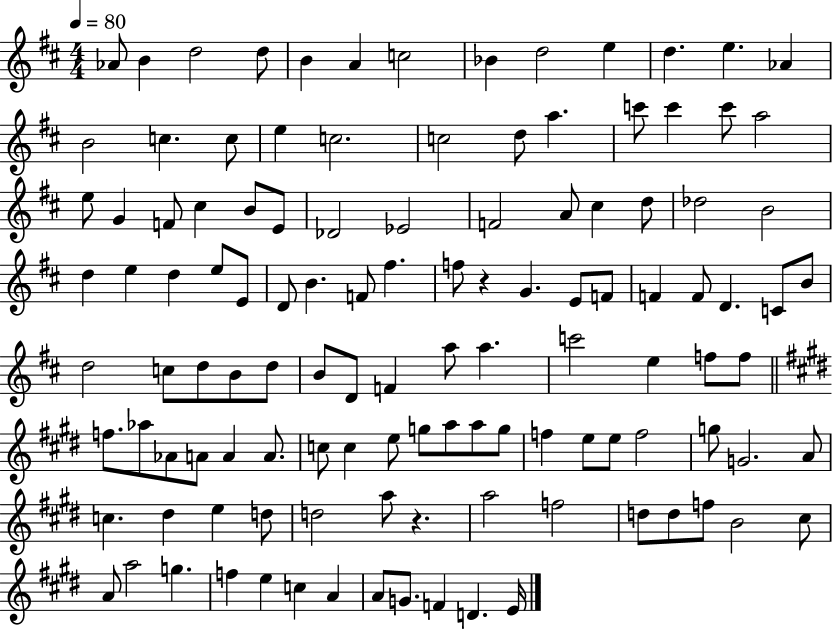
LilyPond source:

{
  \clef treble
  \numericTimeSignature
  \time 4/4
  \key d \major
  \tempo 4 = 80
  aes'8 b'4 d''2 d''8 | b'4 a'4 c''2 | bes'4 d''2 e''4 | d''4. e''4. aes'4 | \break b'2 c''4. c''8 | e''4 c''2. | c''2 d''8 a''4. | c'''8 c'''4 c'''8 a''2 | \break e''8 g'4 f'8 cis''4 b'8 e'8 | des'2 ees'2 | f'2 a'8 cis''4 d''8 | des''2 b'2 | \break d''4 e''4 d''4 e''8 e'8 | d'8 b'4. f'8 fis''4. | f''8 r4 g'4. e'8 f'8 | f'4 f'8 d'4. c'8 b'8 | \break d''2 c''8 d''8 b'8 d''8 | b'8 d'8 f'4 a''8 a''4. | c'''2 e''4 f''8 f''8 | \bar "||" \break \key e \major f''8. aes''8 aes'8 a'8 a'4 a'8. | c''8 c''4 e''8 g''8 a''8 a''8 g''8 | f''4 e''8 e''8 f''2 | g''8 g'2. a'8 | \break c''4. dis''4 e''4 d''8 | d''2 a''8 r4. | a''2 f''2 | d''8 d''8 f''8 b'2 cis''8 | \break a'8 a''2 g''4. | f''4 e''4 c''4 a'4 | a'8 g'8. f'4 d'4. e'16 | \bar "|."
}